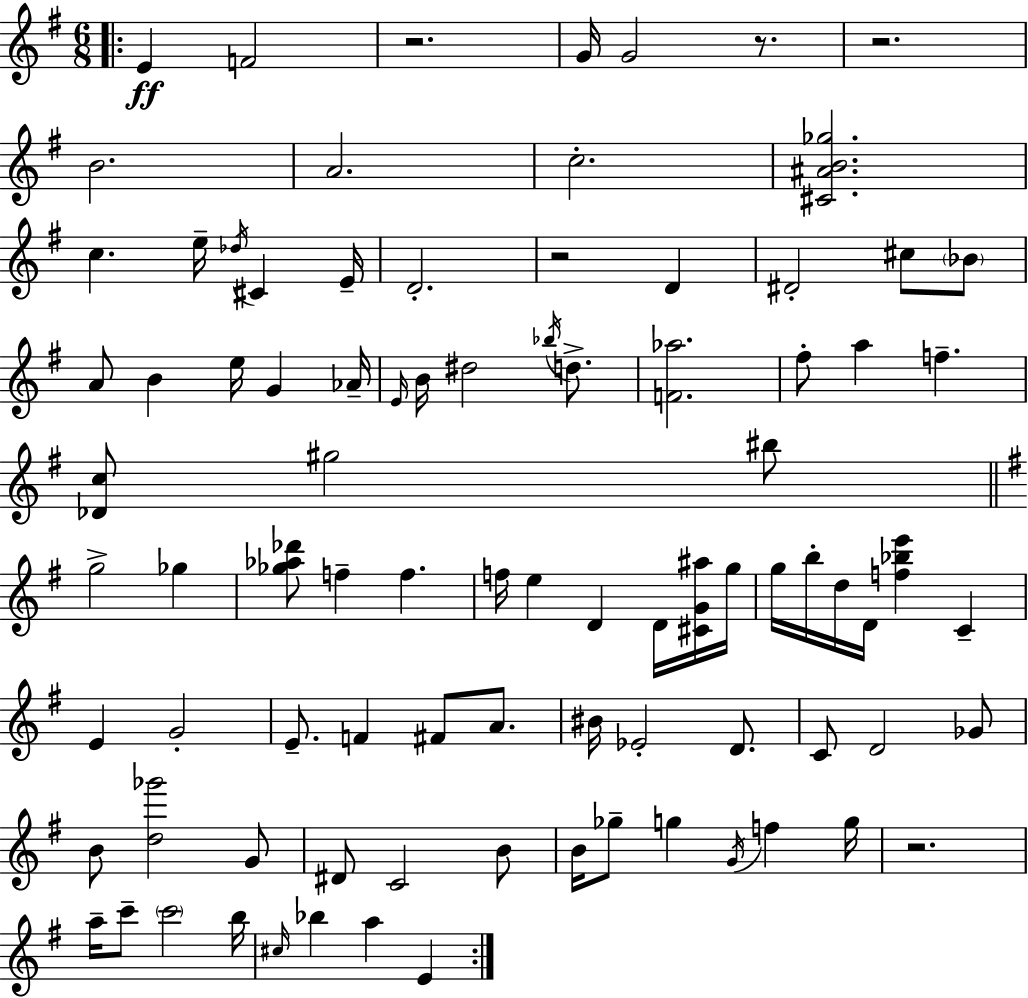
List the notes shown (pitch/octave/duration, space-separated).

E4/q F4/h R/h. G4/s G4/h R/e. R/h. B4/h. A4/h. C5/h. [C#4,A#4,B4,Gb5]/h. C5/q. E5/s {Db5/s} C#4/q E4/s D4/h. R/h D4/q D#4/h C#5/e Bb4/e A4/e B4/q E5/s G4/q Ab4/s {E4/s} B4/s D#5/h {Bb5/s} D5/e. [F4,Ab5]/h. F#5/e A5/q F5/q. [Db4,C5]/e G#5/h B#5/e G5/h Gb5/q [Gb5,Ab5,Db6]/e F5/q F5/q. F5/s E5/q D4/q D4/s [C#4,G4,A#5]/s G5/s G5/s B5/s D5/s D4/s [F5,Bb5,E6]/q C4/q E4/q G4/h E4/e. F4/q F#4/e A4/e. B#4/s Eb4/h D4/e. C4/e D4/h Gb4/e B4/e [D5,Gb6]/h G4/e D#4/e C4/h B4/e B4/s Gb5/e G5/q {G4/s} F5/q G5/s R/h. A5/s C6/e C6/h B5/s {C#5/s} Bb5/q A5/q E4/q